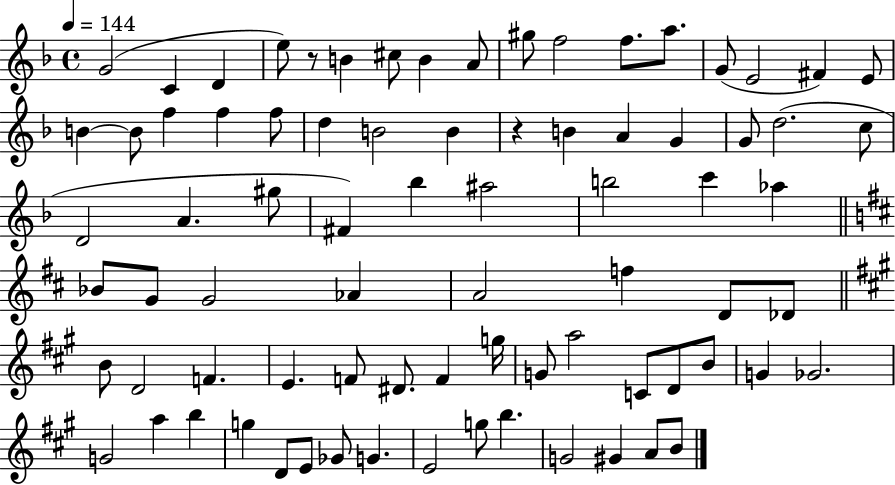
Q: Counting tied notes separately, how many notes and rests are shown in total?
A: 79